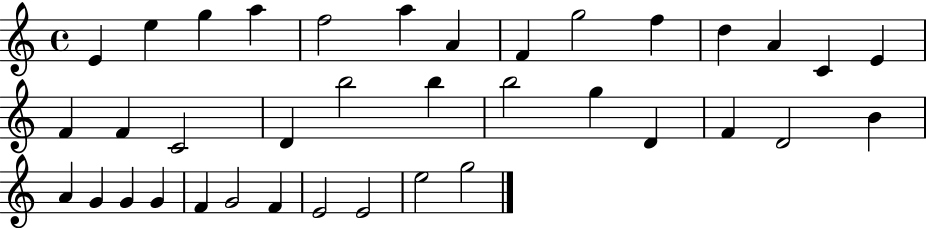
E4/q E5/q G5/q A5/q F5/h A5/q A4/q F4/q G5/h F5/q D5/q A4/q C4/q E4/q F4/q F4/q C4/h D4/q B5/h B5/q B5/h G5/q D4/q F4/q D4/h B4/q A4/q G4/q G4/q G4/q F4/q G4/h F4/q E4/h E4/h E5/h G5/h